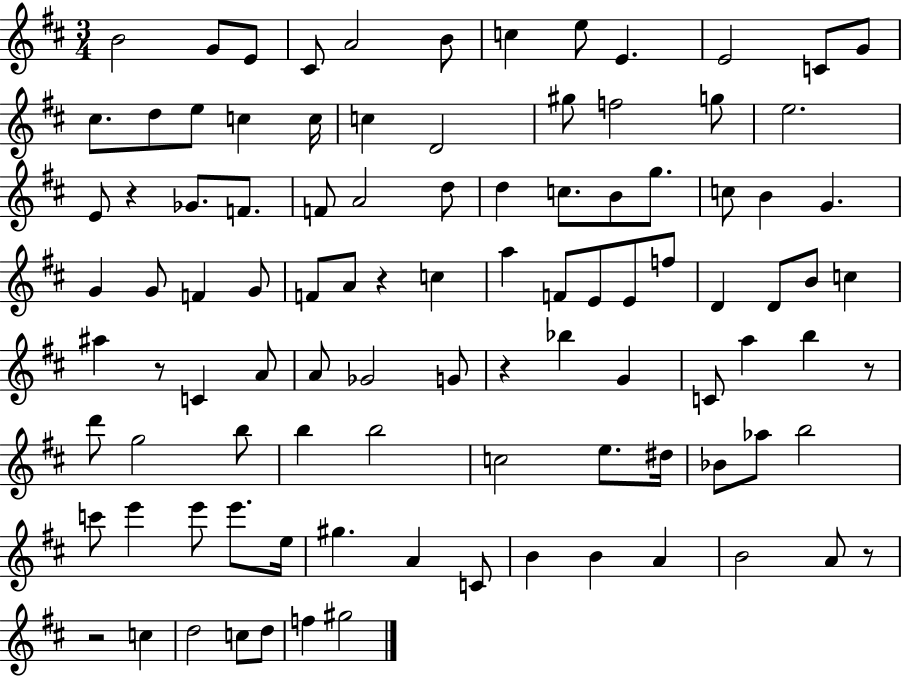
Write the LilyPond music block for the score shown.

{
  \clef treble
  \numericTimeSignature
  \time 3/4
  \key d \major
  b'2 g'8 e'8 | cis'8 a'2 b'8 | c''4 e''8 e'4. | e'2 c'8 g'8 | \break cis''8. d''8 e''8 c''4 c''16 | c''4 d'2 | gis''8 f''2 g''8 | e''2. | \break e'8 r4 ges'8. f'8. | f'8 a'2 d''8 | d''4 c''8. b'8 g''8. | c''8 b'4 g'4. | \break g'4 g'8 f'4 g'8 | f'8 a'8 r4 c''4 | a''4 f'8 e'8 e'8 f''8 | d'4 d'8 b'8 c''4 | \break ais''4 r8 c'4 a'8 | a'8 ges'2 g'8 | r4 bes''4 g'4 | c'8 a''4 b''4 r8 | \break d'''8 g''2 b''8 | b''4 b''2 | c''2 e''8. dis''16 | bes'8 aes''8 b''2 | \break c'''8 e'''4 e'''8 e'''8. e''16 | gis''4. a'4 c'8 | b'4 b'4 a'4 | b'2 a'8 r8 | \break r2 c''4 | d''2 c''8 d''8 | f''4 gis''2 | \bar "|."
}